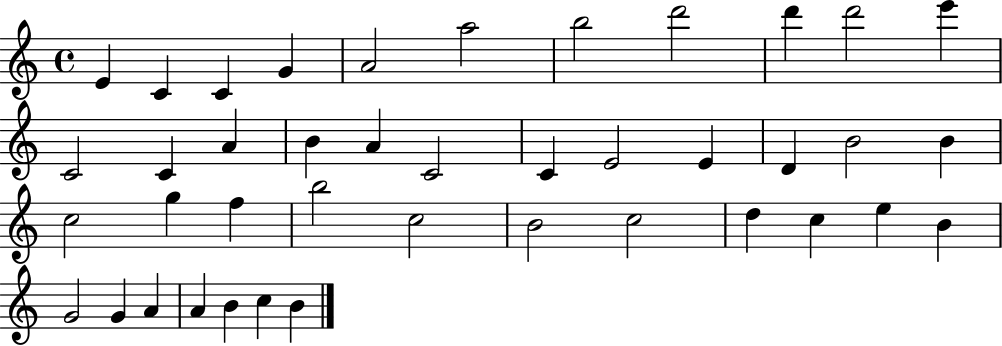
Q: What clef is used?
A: treble